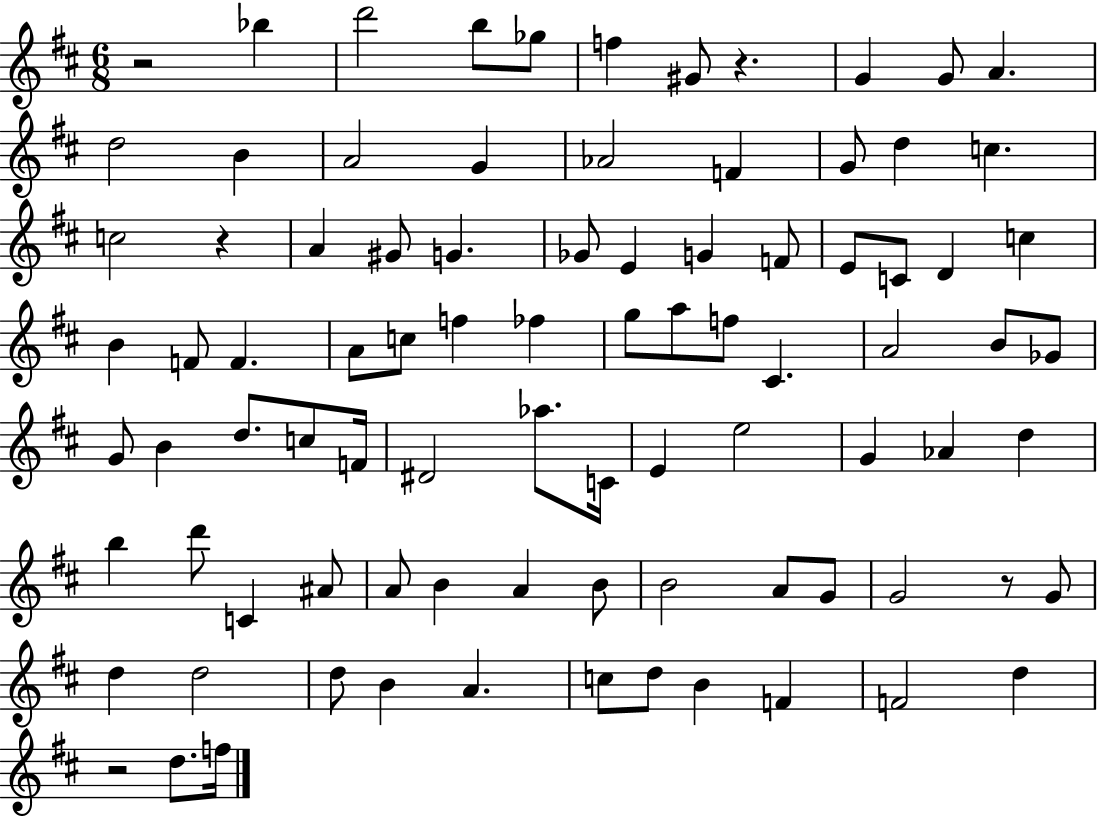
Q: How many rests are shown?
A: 5